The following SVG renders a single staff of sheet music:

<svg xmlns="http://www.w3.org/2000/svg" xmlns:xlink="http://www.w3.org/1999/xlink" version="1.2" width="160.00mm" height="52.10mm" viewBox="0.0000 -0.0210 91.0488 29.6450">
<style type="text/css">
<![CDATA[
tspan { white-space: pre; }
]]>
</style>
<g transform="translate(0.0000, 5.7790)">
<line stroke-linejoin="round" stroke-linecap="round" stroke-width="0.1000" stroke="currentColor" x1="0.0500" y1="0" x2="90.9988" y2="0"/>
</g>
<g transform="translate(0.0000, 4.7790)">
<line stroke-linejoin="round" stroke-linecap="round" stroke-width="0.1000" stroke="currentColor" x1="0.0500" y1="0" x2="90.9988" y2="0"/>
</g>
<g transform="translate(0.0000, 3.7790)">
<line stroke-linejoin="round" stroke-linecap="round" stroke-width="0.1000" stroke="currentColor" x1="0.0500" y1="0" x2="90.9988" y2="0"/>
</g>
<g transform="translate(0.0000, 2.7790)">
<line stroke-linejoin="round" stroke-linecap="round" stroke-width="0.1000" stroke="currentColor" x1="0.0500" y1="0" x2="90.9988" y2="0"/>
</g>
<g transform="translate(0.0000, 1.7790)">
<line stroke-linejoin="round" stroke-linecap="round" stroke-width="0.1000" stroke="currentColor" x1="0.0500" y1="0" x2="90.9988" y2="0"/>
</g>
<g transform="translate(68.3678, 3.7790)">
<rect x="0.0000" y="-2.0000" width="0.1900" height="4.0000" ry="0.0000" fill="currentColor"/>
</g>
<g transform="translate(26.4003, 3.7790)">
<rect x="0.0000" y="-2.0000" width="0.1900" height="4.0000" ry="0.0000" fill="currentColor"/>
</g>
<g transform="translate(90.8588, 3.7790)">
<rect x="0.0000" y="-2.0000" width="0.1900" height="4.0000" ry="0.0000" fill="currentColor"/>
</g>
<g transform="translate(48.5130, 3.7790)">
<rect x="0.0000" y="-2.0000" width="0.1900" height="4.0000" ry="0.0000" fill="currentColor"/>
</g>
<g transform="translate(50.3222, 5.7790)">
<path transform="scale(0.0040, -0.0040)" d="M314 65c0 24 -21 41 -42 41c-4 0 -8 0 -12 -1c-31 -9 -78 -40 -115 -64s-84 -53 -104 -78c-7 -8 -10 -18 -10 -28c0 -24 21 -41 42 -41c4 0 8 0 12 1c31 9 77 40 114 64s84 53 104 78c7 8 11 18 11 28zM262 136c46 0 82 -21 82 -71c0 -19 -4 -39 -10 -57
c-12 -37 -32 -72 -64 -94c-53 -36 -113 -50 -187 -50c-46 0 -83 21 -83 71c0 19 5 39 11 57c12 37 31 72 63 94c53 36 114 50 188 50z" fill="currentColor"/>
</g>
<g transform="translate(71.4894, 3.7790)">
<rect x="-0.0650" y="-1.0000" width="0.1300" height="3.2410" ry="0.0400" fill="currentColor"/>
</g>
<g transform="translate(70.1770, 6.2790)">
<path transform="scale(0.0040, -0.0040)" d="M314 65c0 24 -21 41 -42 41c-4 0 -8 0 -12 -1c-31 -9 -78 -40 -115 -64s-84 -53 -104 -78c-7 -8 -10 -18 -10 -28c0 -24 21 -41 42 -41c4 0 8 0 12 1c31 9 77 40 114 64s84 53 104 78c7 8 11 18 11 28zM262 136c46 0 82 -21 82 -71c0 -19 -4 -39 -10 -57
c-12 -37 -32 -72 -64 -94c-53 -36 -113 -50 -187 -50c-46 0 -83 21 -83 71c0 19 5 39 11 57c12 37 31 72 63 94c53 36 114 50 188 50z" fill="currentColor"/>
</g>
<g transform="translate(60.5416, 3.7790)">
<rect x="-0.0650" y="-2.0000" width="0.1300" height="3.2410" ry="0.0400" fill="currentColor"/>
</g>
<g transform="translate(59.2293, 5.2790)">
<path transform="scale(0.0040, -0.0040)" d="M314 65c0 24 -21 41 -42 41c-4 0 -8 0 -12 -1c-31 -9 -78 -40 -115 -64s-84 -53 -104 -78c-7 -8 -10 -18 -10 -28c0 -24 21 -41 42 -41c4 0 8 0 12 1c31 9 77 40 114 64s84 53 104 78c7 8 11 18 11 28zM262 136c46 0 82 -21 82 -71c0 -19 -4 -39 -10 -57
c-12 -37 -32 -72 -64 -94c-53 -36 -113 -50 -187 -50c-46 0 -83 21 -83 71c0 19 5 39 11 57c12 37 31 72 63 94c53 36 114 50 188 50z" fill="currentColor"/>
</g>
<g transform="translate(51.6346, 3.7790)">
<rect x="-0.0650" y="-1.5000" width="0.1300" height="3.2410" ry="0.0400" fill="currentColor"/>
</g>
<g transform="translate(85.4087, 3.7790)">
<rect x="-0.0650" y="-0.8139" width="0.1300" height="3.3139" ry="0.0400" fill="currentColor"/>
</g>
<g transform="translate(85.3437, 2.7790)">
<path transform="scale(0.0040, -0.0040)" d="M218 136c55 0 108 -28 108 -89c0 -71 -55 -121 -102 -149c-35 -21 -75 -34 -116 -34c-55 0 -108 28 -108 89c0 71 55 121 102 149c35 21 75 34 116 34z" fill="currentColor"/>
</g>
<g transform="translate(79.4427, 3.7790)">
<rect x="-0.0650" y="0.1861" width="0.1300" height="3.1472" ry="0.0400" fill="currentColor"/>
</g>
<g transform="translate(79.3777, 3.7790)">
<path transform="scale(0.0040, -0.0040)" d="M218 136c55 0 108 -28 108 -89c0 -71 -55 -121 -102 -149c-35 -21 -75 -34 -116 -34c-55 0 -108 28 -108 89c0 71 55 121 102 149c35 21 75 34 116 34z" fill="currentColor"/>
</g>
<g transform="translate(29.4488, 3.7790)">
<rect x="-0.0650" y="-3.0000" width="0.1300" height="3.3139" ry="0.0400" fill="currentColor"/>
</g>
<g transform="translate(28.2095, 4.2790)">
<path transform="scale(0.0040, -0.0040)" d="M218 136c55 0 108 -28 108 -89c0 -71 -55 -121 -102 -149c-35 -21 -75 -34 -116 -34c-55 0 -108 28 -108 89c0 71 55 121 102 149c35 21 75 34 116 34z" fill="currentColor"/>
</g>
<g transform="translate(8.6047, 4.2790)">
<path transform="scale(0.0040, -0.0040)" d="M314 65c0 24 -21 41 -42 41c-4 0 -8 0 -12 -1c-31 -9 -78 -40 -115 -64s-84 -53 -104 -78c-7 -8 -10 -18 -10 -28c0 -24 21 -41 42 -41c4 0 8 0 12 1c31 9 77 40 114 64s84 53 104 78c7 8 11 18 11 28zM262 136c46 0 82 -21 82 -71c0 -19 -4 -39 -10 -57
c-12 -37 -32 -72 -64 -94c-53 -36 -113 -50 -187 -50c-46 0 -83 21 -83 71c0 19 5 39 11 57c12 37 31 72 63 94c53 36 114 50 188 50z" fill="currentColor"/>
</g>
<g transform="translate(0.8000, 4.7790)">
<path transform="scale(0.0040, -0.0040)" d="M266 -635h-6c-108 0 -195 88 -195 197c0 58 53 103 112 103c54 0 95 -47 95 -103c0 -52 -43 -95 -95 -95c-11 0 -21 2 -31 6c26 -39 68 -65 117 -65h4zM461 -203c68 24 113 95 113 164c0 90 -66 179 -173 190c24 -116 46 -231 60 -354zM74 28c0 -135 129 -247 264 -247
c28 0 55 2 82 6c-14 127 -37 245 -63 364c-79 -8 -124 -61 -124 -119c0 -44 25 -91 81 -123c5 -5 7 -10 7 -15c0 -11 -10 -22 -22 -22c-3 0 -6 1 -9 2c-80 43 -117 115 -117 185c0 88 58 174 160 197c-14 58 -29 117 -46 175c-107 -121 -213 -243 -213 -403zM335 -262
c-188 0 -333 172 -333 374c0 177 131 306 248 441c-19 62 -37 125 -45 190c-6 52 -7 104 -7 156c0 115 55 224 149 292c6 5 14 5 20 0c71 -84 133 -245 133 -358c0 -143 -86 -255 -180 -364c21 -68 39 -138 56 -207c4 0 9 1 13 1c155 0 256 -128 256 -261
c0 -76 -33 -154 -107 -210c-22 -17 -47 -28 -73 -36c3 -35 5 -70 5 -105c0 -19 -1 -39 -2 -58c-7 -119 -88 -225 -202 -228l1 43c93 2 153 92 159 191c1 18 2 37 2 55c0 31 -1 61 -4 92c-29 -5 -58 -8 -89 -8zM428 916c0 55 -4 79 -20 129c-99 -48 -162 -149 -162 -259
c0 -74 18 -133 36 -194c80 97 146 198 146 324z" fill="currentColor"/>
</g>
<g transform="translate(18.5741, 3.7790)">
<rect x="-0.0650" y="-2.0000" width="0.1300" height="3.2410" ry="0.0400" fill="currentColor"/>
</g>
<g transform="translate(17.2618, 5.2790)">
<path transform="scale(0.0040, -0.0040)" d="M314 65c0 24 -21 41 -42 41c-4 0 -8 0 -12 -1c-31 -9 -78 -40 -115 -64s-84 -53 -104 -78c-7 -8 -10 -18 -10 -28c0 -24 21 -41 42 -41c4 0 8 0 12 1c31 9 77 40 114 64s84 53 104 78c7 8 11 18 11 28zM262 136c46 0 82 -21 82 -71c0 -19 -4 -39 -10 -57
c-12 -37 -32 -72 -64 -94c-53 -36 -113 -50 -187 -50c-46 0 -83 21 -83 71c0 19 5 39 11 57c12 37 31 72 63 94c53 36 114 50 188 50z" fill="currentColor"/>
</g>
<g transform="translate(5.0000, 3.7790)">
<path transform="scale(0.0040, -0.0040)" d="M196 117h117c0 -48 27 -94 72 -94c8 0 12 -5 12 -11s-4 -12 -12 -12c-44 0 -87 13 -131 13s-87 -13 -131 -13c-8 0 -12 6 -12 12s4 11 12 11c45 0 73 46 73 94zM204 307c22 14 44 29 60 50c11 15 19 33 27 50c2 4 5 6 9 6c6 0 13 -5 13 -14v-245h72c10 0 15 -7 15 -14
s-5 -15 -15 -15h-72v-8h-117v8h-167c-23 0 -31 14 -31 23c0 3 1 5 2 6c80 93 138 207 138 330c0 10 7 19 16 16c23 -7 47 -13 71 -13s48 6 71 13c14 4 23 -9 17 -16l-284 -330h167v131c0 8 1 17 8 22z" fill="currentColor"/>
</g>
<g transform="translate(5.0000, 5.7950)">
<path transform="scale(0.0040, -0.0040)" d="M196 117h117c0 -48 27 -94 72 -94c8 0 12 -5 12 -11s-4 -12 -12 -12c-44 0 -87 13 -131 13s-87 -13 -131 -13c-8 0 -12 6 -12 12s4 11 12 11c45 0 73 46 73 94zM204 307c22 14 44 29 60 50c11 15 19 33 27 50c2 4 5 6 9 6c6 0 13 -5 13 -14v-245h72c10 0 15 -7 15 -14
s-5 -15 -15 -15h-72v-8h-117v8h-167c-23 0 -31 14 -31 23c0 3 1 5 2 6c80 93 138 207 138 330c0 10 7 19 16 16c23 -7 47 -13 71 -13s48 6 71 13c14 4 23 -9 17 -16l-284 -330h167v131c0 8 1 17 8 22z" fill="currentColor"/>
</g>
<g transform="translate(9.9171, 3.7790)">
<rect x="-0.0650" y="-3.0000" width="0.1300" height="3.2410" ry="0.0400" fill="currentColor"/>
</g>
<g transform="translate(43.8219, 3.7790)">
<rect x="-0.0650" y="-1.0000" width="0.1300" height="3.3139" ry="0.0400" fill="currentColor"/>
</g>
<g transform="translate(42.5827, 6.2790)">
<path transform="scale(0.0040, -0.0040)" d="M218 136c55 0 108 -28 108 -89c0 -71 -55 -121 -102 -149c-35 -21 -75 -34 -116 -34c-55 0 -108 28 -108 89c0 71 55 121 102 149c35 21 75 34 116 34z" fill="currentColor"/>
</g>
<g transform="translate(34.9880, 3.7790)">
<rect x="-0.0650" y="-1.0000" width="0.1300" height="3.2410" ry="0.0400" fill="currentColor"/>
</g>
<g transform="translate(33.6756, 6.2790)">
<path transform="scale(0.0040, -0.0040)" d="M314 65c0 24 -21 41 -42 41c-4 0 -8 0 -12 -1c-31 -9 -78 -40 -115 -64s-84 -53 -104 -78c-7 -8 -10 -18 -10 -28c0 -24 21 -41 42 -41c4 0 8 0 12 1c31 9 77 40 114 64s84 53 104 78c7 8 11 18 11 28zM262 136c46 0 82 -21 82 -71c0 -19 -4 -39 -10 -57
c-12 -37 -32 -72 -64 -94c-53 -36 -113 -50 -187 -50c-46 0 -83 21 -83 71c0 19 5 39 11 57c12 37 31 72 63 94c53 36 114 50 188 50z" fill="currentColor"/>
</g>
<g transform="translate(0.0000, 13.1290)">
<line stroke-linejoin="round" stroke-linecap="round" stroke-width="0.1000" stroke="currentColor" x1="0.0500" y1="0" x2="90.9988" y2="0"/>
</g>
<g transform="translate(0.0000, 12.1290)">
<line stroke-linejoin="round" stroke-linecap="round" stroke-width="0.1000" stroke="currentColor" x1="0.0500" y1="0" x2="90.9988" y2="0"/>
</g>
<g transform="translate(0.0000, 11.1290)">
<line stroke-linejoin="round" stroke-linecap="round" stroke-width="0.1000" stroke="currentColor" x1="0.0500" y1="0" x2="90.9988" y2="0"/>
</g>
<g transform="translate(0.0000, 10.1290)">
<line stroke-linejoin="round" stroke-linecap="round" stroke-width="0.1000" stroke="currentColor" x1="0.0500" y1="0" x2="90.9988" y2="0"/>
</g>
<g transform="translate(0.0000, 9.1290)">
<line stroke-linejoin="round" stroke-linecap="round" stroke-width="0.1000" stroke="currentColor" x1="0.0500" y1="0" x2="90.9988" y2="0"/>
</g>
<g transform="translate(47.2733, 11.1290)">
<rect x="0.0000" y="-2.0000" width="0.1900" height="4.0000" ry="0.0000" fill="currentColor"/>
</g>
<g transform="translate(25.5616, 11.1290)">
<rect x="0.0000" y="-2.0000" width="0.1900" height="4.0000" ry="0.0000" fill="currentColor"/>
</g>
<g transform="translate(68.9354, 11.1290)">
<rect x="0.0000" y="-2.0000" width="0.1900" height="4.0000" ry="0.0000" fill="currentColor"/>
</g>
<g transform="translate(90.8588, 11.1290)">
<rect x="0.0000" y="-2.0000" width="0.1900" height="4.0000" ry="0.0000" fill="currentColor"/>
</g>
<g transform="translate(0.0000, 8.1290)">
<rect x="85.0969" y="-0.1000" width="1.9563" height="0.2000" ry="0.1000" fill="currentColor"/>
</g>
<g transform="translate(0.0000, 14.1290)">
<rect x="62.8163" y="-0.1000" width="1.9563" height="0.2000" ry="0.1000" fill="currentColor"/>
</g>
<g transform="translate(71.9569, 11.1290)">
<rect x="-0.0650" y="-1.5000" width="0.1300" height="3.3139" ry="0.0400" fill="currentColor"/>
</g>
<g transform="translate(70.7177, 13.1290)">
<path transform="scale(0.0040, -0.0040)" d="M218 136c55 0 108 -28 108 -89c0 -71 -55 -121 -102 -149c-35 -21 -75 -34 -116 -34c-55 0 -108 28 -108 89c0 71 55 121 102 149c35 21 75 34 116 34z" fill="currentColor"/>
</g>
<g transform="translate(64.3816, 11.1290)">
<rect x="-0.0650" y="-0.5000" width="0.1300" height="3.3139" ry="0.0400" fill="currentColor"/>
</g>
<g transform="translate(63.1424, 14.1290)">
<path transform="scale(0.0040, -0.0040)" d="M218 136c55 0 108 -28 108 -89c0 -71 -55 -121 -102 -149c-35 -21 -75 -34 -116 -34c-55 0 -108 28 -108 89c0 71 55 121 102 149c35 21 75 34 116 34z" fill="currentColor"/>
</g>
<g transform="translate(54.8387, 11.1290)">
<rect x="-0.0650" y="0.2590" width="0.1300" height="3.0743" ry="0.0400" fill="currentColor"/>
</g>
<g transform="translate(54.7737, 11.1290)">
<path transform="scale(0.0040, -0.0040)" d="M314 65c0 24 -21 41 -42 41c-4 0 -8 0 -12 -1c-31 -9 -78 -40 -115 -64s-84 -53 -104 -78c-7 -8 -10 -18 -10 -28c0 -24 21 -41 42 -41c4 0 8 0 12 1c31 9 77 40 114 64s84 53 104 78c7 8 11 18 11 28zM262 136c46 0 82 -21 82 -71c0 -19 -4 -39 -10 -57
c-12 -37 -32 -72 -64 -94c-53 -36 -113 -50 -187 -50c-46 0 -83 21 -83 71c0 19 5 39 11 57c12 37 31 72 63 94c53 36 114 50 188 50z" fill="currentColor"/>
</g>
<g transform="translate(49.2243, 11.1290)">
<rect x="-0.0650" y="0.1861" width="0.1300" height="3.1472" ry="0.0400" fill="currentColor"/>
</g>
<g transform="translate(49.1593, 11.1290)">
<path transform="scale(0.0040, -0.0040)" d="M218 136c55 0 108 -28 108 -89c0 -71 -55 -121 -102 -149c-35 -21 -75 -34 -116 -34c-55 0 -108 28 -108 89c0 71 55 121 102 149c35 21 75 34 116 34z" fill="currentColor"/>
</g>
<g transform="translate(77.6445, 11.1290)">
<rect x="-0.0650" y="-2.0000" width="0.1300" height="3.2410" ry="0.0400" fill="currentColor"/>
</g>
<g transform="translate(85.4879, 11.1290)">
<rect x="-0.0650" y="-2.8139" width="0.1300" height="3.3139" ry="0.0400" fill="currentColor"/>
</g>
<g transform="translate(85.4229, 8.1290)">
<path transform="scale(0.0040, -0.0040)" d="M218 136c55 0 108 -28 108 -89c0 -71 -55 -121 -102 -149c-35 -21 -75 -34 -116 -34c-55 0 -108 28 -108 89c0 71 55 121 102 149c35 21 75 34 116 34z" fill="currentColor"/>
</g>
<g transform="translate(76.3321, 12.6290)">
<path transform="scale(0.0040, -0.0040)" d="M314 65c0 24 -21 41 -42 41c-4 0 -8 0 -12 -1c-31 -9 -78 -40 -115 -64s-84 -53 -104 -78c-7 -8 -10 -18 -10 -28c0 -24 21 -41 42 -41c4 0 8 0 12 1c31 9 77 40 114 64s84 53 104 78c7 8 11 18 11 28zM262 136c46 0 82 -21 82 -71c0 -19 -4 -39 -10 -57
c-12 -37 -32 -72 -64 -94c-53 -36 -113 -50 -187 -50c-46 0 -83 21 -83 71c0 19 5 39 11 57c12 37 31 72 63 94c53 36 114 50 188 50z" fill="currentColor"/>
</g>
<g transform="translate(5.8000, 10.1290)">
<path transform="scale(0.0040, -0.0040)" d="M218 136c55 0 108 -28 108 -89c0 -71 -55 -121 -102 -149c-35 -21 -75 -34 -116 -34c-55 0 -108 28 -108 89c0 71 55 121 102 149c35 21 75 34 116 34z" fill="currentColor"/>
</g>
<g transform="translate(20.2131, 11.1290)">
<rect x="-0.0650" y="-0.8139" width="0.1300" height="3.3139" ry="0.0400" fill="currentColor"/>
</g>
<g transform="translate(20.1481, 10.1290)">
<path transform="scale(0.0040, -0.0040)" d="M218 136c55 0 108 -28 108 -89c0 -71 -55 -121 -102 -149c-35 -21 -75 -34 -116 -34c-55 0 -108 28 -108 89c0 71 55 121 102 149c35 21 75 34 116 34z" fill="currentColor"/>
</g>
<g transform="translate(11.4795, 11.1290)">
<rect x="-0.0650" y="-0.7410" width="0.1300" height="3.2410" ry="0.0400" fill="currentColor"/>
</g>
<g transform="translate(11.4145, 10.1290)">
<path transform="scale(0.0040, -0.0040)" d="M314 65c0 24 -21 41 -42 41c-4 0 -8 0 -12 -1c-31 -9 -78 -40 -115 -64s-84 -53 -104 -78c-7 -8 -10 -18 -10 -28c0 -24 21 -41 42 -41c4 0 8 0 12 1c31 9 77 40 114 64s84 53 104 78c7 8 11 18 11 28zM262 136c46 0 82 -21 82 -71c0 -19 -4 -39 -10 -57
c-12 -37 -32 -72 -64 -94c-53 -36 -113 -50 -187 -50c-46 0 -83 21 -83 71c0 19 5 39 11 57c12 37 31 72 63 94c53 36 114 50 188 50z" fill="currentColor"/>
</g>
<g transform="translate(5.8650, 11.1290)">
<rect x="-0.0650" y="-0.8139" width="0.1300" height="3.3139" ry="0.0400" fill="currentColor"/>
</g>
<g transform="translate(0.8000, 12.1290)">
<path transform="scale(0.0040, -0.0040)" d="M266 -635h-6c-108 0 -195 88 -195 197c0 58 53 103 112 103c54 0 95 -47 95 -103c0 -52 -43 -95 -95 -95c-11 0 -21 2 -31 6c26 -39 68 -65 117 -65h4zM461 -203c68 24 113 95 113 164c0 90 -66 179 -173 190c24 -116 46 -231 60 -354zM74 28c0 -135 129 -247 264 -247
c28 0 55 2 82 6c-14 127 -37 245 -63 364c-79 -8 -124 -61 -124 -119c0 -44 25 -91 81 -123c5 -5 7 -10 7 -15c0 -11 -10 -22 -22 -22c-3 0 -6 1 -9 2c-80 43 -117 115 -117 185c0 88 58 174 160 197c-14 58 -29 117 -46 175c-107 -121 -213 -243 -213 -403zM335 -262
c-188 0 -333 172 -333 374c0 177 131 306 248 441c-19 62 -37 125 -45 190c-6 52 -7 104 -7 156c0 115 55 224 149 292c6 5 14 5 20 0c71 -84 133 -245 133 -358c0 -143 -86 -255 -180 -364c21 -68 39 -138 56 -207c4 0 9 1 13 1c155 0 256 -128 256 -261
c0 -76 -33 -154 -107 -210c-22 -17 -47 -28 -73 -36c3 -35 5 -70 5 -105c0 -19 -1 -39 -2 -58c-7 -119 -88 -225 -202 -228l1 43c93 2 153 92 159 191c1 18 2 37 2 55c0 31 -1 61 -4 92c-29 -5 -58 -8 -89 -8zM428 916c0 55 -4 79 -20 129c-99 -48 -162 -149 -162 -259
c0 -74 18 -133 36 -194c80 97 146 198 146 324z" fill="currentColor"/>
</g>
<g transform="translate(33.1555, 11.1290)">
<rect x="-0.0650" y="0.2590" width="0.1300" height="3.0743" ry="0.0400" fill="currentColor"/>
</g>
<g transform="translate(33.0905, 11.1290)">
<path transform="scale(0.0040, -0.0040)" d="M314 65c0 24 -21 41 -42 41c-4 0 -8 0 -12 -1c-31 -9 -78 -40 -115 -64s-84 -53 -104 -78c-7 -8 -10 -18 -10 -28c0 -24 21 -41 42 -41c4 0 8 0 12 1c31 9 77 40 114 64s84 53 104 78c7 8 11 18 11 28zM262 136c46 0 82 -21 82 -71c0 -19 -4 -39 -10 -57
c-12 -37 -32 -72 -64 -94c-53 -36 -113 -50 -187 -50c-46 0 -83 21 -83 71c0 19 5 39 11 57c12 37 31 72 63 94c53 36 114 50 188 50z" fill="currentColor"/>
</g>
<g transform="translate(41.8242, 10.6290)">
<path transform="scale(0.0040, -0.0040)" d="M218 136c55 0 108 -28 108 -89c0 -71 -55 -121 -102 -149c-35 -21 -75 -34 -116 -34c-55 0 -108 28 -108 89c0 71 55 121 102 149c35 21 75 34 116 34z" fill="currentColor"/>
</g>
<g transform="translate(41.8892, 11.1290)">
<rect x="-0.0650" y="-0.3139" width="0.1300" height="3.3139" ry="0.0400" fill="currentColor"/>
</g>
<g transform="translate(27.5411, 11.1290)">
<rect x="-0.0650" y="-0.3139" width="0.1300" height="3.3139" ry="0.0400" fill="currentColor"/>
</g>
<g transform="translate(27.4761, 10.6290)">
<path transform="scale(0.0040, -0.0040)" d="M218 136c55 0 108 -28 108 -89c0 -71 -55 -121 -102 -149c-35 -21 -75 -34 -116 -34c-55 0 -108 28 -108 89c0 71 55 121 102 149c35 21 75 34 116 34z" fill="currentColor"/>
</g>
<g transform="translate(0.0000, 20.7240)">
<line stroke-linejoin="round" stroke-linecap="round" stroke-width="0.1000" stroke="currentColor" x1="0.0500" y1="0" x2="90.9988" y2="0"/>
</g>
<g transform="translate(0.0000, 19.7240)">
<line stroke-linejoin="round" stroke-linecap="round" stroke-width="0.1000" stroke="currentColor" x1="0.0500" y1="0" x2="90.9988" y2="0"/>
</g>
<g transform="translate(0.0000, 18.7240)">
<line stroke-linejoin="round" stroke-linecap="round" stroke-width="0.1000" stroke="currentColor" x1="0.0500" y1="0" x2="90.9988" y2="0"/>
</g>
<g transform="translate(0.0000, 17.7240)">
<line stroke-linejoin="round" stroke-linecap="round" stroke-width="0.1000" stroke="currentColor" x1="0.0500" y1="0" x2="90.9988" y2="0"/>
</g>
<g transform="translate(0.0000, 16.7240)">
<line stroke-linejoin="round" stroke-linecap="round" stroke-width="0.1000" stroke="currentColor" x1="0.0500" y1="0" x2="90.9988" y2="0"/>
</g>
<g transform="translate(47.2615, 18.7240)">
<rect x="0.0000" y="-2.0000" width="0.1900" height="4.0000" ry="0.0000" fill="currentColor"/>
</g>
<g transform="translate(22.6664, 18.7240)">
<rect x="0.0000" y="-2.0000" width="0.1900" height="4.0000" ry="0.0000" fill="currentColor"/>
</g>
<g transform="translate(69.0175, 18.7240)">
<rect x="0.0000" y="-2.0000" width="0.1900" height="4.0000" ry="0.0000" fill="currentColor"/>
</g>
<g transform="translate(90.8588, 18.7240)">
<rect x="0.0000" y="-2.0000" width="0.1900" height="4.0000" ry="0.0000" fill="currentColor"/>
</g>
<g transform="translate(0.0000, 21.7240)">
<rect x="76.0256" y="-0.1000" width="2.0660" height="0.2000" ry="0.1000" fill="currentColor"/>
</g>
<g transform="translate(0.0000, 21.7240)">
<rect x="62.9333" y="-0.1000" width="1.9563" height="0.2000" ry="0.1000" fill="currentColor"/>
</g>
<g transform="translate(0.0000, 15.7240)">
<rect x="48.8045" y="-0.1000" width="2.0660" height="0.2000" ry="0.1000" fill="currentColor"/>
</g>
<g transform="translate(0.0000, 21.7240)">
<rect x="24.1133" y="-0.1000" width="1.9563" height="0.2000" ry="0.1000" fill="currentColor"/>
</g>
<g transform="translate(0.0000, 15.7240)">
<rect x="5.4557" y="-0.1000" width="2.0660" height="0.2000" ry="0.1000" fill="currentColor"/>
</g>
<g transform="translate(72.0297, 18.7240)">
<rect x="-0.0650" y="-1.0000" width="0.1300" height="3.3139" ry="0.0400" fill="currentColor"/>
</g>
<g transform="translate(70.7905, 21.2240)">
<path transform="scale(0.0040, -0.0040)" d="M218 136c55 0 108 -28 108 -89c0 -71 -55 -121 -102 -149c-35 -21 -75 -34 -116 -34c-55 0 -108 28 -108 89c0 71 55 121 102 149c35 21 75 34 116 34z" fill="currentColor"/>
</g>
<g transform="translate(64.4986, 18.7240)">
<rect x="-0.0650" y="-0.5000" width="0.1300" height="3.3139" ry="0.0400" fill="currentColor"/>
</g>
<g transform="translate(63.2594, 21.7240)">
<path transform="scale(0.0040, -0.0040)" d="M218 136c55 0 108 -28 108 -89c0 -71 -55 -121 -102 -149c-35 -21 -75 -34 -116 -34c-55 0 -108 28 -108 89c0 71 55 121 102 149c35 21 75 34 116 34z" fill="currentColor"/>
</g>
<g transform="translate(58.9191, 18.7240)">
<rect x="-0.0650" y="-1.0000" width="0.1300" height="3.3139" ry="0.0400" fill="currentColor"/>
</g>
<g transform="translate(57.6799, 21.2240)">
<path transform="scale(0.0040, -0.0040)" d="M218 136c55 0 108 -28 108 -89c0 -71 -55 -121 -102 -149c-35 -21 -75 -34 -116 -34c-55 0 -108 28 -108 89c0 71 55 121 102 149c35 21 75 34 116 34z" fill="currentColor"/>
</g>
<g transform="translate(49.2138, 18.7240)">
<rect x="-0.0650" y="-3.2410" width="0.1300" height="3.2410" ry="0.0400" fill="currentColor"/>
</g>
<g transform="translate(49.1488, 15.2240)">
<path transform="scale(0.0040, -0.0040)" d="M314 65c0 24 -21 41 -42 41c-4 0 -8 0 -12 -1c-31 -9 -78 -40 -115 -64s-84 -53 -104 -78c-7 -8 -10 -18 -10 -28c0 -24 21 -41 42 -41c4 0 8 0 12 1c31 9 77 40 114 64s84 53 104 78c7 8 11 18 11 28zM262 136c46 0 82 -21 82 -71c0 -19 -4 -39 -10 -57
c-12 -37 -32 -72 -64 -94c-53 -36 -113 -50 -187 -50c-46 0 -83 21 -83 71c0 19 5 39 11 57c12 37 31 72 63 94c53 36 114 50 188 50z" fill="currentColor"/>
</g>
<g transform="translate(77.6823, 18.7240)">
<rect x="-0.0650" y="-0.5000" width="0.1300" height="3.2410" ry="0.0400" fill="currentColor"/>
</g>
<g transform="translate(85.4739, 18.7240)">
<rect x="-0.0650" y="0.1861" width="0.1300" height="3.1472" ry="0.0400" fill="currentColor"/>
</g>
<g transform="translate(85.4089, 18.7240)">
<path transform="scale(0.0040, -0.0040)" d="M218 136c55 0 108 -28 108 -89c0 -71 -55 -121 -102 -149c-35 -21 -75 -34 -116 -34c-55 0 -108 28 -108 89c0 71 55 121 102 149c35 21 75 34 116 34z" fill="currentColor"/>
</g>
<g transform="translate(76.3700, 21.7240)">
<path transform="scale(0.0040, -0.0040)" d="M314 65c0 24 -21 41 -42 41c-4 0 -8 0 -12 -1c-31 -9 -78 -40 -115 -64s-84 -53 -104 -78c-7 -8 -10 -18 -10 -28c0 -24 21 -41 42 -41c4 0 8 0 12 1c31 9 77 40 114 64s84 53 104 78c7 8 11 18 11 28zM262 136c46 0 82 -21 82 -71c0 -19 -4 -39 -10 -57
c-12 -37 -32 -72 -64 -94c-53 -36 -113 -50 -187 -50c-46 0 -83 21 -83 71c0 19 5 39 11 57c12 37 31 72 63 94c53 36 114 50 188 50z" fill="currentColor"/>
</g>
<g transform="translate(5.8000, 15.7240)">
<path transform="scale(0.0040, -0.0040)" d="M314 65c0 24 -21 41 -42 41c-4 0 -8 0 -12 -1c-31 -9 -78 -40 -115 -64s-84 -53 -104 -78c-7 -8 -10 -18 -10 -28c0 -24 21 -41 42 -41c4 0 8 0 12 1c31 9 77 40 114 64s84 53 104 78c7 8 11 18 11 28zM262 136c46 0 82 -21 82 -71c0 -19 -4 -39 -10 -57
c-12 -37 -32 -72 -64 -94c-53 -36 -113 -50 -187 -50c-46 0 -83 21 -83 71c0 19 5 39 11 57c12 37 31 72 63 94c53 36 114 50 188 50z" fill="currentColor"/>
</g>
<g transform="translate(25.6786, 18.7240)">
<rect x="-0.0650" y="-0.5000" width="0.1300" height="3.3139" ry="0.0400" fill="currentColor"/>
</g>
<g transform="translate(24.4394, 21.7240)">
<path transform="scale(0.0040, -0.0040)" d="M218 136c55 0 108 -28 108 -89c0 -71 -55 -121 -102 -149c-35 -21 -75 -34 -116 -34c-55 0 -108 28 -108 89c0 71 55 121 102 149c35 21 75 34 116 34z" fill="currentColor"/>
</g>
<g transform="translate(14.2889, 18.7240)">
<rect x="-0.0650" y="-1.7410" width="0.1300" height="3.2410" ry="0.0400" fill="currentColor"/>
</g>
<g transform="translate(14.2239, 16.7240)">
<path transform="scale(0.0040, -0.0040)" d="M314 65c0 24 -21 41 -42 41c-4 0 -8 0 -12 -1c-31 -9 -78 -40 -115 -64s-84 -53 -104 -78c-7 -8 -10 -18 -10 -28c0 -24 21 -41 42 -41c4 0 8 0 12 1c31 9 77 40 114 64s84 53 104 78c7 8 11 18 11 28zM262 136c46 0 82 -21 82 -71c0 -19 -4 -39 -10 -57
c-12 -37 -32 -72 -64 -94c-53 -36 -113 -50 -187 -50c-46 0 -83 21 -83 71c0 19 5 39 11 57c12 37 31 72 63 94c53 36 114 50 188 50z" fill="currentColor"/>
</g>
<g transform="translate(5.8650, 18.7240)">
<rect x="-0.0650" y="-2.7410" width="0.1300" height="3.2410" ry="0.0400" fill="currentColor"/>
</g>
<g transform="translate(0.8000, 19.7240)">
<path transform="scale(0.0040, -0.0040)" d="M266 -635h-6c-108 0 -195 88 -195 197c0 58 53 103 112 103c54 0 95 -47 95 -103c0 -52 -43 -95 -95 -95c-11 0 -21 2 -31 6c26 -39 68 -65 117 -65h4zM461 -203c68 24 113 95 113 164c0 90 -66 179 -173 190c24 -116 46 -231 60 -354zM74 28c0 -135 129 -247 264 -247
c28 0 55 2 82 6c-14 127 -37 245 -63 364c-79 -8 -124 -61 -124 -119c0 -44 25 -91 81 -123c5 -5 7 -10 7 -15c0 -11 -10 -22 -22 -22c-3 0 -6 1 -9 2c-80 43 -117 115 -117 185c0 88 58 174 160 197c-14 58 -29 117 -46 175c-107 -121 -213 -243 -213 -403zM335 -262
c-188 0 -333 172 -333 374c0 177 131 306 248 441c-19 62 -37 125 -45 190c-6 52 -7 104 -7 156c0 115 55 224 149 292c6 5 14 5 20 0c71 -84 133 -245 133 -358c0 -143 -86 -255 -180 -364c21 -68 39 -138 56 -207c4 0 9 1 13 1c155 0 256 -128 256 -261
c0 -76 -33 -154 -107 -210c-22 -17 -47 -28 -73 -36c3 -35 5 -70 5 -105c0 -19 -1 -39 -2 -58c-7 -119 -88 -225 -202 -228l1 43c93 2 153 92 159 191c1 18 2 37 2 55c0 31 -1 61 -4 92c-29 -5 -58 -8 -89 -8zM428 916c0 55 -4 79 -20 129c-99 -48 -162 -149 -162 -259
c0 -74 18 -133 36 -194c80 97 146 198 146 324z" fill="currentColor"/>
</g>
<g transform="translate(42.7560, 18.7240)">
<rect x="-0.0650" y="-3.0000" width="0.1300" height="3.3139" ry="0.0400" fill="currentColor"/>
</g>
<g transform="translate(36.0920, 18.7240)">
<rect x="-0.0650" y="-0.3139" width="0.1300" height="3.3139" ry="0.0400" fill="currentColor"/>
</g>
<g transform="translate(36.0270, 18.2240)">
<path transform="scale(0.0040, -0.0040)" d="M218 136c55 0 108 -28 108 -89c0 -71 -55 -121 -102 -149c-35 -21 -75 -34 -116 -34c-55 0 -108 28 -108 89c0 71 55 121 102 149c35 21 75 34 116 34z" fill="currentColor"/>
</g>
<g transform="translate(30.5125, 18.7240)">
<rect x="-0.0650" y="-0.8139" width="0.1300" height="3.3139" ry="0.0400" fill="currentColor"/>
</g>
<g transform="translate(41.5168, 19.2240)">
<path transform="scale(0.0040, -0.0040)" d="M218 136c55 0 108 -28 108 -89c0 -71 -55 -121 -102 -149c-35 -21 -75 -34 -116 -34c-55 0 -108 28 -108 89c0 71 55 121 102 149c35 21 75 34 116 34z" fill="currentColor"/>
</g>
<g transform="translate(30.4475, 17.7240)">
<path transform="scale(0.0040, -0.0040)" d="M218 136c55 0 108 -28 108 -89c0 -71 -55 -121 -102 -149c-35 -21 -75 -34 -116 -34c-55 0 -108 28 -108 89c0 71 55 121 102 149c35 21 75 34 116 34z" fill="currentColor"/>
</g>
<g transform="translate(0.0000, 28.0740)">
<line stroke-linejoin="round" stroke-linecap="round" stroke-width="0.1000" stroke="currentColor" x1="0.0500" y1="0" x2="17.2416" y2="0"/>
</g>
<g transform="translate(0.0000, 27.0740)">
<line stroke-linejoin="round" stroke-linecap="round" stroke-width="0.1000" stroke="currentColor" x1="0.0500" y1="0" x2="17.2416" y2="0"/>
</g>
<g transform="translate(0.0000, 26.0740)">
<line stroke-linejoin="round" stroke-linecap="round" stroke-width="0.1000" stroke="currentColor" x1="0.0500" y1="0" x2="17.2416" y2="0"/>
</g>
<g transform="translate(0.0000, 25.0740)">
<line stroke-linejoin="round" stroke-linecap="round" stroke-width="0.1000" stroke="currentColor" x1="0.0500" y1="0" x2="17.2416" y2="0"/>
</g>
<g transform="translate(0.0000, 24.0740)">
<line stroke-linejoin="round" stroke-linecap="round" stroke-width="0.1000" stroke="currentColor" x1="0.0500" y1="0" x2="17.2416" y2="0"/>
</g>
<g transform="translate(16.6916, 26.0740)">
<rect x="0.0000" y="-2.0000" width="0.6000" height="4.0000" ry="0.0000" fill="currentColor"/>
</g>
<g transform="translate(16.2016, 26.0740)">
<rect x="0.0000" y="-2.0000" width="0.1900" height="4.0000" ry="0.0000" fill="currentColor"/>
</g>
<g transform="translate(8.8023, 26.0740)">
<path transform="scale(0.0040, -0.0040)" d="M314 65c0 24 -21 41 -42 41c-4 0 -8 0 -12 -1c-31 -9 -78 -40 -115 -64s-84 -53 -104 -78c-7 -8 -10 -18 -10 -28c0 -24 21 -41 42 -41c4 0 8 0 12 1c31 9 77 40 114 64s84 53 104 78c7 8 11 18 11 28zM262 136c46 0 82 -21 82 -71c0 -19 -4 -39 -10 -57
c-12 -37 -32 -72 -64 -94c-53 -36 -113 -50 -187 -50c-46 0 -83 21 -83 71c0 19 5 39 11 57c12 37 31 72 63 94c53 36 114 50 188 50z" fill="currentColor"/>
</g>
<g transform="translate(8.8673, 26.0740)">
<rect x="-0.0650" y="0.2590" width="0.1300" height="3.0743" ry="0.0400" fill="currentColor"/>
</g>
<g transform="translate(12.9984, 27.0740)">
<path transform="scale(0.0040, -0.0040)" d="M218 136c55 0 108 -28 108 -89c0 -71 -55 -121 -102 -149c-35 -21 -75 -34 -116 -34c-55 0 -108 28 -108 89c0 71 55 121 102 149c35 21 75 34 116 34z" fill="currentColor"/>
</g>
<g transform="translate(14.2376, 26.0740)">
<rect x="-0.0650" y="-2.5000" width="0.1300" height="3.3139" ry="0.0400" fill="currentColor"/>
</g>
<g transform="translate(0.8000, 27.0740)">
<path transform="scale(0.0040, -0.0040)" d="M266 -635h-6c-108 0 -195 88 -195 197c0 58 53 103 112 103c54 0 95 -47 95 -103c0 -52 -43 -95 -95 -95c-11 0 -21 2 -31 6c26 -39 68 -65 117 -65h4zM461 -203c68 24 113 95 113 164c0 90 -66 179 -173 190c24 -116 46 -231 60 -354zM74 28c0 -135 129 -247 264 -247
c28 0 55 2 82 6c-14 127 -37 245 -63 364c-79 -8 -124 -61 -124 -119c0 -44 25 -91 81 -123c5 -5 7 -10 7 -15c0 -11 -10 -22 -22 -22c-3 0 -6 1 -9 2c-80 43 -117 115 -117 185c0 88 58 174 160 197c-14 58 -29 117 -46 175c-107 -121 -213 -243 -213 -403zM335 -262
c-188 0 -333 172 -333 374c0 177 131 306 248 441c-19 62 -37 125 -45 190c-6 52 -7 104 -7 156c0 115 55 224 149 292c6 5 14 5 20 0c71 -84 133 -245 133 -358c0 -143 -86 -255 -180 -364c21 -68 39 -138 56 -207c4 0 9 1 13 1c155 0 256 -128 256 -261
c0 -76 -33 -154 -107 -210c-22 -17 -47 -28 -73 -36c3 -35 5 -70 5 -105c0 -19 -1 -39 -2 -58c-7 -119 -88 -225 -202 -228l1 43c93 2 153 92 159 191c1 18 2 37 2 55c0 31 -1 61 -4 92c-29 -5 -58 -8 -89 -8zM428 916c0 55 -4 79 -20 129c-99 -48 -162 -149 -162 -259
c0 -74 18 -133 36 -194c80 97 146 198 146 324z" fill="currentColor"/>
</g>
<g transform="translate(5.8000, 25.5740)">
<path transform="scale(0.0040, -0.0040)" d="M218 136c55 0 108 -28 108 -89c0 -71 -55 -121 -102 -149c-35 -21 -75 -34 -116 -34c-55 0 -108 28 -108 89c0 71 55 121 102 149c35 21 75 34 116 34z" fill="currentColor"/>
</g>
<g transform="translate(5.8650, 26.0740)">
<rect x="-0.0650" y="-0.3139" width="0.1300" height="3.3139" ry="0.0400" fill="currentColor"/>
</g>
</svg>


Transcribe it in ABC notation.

X:1
T:
M:4/4
L:1/8
K:C
A4 F4 | A2 D4 D2 | E4 F4 | D4 B2 d2 |
d2 d4 d2 | c2 B4 c2 | B2 B4 C2 | E2 F4 a2 |
a4 f4 | C2 d2 c2 A2 | b4 D2 C2 | D2 C4 B2 |
c2 B4 G2 |]